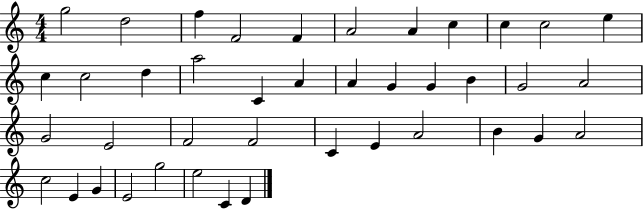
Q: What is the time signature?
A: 4/4